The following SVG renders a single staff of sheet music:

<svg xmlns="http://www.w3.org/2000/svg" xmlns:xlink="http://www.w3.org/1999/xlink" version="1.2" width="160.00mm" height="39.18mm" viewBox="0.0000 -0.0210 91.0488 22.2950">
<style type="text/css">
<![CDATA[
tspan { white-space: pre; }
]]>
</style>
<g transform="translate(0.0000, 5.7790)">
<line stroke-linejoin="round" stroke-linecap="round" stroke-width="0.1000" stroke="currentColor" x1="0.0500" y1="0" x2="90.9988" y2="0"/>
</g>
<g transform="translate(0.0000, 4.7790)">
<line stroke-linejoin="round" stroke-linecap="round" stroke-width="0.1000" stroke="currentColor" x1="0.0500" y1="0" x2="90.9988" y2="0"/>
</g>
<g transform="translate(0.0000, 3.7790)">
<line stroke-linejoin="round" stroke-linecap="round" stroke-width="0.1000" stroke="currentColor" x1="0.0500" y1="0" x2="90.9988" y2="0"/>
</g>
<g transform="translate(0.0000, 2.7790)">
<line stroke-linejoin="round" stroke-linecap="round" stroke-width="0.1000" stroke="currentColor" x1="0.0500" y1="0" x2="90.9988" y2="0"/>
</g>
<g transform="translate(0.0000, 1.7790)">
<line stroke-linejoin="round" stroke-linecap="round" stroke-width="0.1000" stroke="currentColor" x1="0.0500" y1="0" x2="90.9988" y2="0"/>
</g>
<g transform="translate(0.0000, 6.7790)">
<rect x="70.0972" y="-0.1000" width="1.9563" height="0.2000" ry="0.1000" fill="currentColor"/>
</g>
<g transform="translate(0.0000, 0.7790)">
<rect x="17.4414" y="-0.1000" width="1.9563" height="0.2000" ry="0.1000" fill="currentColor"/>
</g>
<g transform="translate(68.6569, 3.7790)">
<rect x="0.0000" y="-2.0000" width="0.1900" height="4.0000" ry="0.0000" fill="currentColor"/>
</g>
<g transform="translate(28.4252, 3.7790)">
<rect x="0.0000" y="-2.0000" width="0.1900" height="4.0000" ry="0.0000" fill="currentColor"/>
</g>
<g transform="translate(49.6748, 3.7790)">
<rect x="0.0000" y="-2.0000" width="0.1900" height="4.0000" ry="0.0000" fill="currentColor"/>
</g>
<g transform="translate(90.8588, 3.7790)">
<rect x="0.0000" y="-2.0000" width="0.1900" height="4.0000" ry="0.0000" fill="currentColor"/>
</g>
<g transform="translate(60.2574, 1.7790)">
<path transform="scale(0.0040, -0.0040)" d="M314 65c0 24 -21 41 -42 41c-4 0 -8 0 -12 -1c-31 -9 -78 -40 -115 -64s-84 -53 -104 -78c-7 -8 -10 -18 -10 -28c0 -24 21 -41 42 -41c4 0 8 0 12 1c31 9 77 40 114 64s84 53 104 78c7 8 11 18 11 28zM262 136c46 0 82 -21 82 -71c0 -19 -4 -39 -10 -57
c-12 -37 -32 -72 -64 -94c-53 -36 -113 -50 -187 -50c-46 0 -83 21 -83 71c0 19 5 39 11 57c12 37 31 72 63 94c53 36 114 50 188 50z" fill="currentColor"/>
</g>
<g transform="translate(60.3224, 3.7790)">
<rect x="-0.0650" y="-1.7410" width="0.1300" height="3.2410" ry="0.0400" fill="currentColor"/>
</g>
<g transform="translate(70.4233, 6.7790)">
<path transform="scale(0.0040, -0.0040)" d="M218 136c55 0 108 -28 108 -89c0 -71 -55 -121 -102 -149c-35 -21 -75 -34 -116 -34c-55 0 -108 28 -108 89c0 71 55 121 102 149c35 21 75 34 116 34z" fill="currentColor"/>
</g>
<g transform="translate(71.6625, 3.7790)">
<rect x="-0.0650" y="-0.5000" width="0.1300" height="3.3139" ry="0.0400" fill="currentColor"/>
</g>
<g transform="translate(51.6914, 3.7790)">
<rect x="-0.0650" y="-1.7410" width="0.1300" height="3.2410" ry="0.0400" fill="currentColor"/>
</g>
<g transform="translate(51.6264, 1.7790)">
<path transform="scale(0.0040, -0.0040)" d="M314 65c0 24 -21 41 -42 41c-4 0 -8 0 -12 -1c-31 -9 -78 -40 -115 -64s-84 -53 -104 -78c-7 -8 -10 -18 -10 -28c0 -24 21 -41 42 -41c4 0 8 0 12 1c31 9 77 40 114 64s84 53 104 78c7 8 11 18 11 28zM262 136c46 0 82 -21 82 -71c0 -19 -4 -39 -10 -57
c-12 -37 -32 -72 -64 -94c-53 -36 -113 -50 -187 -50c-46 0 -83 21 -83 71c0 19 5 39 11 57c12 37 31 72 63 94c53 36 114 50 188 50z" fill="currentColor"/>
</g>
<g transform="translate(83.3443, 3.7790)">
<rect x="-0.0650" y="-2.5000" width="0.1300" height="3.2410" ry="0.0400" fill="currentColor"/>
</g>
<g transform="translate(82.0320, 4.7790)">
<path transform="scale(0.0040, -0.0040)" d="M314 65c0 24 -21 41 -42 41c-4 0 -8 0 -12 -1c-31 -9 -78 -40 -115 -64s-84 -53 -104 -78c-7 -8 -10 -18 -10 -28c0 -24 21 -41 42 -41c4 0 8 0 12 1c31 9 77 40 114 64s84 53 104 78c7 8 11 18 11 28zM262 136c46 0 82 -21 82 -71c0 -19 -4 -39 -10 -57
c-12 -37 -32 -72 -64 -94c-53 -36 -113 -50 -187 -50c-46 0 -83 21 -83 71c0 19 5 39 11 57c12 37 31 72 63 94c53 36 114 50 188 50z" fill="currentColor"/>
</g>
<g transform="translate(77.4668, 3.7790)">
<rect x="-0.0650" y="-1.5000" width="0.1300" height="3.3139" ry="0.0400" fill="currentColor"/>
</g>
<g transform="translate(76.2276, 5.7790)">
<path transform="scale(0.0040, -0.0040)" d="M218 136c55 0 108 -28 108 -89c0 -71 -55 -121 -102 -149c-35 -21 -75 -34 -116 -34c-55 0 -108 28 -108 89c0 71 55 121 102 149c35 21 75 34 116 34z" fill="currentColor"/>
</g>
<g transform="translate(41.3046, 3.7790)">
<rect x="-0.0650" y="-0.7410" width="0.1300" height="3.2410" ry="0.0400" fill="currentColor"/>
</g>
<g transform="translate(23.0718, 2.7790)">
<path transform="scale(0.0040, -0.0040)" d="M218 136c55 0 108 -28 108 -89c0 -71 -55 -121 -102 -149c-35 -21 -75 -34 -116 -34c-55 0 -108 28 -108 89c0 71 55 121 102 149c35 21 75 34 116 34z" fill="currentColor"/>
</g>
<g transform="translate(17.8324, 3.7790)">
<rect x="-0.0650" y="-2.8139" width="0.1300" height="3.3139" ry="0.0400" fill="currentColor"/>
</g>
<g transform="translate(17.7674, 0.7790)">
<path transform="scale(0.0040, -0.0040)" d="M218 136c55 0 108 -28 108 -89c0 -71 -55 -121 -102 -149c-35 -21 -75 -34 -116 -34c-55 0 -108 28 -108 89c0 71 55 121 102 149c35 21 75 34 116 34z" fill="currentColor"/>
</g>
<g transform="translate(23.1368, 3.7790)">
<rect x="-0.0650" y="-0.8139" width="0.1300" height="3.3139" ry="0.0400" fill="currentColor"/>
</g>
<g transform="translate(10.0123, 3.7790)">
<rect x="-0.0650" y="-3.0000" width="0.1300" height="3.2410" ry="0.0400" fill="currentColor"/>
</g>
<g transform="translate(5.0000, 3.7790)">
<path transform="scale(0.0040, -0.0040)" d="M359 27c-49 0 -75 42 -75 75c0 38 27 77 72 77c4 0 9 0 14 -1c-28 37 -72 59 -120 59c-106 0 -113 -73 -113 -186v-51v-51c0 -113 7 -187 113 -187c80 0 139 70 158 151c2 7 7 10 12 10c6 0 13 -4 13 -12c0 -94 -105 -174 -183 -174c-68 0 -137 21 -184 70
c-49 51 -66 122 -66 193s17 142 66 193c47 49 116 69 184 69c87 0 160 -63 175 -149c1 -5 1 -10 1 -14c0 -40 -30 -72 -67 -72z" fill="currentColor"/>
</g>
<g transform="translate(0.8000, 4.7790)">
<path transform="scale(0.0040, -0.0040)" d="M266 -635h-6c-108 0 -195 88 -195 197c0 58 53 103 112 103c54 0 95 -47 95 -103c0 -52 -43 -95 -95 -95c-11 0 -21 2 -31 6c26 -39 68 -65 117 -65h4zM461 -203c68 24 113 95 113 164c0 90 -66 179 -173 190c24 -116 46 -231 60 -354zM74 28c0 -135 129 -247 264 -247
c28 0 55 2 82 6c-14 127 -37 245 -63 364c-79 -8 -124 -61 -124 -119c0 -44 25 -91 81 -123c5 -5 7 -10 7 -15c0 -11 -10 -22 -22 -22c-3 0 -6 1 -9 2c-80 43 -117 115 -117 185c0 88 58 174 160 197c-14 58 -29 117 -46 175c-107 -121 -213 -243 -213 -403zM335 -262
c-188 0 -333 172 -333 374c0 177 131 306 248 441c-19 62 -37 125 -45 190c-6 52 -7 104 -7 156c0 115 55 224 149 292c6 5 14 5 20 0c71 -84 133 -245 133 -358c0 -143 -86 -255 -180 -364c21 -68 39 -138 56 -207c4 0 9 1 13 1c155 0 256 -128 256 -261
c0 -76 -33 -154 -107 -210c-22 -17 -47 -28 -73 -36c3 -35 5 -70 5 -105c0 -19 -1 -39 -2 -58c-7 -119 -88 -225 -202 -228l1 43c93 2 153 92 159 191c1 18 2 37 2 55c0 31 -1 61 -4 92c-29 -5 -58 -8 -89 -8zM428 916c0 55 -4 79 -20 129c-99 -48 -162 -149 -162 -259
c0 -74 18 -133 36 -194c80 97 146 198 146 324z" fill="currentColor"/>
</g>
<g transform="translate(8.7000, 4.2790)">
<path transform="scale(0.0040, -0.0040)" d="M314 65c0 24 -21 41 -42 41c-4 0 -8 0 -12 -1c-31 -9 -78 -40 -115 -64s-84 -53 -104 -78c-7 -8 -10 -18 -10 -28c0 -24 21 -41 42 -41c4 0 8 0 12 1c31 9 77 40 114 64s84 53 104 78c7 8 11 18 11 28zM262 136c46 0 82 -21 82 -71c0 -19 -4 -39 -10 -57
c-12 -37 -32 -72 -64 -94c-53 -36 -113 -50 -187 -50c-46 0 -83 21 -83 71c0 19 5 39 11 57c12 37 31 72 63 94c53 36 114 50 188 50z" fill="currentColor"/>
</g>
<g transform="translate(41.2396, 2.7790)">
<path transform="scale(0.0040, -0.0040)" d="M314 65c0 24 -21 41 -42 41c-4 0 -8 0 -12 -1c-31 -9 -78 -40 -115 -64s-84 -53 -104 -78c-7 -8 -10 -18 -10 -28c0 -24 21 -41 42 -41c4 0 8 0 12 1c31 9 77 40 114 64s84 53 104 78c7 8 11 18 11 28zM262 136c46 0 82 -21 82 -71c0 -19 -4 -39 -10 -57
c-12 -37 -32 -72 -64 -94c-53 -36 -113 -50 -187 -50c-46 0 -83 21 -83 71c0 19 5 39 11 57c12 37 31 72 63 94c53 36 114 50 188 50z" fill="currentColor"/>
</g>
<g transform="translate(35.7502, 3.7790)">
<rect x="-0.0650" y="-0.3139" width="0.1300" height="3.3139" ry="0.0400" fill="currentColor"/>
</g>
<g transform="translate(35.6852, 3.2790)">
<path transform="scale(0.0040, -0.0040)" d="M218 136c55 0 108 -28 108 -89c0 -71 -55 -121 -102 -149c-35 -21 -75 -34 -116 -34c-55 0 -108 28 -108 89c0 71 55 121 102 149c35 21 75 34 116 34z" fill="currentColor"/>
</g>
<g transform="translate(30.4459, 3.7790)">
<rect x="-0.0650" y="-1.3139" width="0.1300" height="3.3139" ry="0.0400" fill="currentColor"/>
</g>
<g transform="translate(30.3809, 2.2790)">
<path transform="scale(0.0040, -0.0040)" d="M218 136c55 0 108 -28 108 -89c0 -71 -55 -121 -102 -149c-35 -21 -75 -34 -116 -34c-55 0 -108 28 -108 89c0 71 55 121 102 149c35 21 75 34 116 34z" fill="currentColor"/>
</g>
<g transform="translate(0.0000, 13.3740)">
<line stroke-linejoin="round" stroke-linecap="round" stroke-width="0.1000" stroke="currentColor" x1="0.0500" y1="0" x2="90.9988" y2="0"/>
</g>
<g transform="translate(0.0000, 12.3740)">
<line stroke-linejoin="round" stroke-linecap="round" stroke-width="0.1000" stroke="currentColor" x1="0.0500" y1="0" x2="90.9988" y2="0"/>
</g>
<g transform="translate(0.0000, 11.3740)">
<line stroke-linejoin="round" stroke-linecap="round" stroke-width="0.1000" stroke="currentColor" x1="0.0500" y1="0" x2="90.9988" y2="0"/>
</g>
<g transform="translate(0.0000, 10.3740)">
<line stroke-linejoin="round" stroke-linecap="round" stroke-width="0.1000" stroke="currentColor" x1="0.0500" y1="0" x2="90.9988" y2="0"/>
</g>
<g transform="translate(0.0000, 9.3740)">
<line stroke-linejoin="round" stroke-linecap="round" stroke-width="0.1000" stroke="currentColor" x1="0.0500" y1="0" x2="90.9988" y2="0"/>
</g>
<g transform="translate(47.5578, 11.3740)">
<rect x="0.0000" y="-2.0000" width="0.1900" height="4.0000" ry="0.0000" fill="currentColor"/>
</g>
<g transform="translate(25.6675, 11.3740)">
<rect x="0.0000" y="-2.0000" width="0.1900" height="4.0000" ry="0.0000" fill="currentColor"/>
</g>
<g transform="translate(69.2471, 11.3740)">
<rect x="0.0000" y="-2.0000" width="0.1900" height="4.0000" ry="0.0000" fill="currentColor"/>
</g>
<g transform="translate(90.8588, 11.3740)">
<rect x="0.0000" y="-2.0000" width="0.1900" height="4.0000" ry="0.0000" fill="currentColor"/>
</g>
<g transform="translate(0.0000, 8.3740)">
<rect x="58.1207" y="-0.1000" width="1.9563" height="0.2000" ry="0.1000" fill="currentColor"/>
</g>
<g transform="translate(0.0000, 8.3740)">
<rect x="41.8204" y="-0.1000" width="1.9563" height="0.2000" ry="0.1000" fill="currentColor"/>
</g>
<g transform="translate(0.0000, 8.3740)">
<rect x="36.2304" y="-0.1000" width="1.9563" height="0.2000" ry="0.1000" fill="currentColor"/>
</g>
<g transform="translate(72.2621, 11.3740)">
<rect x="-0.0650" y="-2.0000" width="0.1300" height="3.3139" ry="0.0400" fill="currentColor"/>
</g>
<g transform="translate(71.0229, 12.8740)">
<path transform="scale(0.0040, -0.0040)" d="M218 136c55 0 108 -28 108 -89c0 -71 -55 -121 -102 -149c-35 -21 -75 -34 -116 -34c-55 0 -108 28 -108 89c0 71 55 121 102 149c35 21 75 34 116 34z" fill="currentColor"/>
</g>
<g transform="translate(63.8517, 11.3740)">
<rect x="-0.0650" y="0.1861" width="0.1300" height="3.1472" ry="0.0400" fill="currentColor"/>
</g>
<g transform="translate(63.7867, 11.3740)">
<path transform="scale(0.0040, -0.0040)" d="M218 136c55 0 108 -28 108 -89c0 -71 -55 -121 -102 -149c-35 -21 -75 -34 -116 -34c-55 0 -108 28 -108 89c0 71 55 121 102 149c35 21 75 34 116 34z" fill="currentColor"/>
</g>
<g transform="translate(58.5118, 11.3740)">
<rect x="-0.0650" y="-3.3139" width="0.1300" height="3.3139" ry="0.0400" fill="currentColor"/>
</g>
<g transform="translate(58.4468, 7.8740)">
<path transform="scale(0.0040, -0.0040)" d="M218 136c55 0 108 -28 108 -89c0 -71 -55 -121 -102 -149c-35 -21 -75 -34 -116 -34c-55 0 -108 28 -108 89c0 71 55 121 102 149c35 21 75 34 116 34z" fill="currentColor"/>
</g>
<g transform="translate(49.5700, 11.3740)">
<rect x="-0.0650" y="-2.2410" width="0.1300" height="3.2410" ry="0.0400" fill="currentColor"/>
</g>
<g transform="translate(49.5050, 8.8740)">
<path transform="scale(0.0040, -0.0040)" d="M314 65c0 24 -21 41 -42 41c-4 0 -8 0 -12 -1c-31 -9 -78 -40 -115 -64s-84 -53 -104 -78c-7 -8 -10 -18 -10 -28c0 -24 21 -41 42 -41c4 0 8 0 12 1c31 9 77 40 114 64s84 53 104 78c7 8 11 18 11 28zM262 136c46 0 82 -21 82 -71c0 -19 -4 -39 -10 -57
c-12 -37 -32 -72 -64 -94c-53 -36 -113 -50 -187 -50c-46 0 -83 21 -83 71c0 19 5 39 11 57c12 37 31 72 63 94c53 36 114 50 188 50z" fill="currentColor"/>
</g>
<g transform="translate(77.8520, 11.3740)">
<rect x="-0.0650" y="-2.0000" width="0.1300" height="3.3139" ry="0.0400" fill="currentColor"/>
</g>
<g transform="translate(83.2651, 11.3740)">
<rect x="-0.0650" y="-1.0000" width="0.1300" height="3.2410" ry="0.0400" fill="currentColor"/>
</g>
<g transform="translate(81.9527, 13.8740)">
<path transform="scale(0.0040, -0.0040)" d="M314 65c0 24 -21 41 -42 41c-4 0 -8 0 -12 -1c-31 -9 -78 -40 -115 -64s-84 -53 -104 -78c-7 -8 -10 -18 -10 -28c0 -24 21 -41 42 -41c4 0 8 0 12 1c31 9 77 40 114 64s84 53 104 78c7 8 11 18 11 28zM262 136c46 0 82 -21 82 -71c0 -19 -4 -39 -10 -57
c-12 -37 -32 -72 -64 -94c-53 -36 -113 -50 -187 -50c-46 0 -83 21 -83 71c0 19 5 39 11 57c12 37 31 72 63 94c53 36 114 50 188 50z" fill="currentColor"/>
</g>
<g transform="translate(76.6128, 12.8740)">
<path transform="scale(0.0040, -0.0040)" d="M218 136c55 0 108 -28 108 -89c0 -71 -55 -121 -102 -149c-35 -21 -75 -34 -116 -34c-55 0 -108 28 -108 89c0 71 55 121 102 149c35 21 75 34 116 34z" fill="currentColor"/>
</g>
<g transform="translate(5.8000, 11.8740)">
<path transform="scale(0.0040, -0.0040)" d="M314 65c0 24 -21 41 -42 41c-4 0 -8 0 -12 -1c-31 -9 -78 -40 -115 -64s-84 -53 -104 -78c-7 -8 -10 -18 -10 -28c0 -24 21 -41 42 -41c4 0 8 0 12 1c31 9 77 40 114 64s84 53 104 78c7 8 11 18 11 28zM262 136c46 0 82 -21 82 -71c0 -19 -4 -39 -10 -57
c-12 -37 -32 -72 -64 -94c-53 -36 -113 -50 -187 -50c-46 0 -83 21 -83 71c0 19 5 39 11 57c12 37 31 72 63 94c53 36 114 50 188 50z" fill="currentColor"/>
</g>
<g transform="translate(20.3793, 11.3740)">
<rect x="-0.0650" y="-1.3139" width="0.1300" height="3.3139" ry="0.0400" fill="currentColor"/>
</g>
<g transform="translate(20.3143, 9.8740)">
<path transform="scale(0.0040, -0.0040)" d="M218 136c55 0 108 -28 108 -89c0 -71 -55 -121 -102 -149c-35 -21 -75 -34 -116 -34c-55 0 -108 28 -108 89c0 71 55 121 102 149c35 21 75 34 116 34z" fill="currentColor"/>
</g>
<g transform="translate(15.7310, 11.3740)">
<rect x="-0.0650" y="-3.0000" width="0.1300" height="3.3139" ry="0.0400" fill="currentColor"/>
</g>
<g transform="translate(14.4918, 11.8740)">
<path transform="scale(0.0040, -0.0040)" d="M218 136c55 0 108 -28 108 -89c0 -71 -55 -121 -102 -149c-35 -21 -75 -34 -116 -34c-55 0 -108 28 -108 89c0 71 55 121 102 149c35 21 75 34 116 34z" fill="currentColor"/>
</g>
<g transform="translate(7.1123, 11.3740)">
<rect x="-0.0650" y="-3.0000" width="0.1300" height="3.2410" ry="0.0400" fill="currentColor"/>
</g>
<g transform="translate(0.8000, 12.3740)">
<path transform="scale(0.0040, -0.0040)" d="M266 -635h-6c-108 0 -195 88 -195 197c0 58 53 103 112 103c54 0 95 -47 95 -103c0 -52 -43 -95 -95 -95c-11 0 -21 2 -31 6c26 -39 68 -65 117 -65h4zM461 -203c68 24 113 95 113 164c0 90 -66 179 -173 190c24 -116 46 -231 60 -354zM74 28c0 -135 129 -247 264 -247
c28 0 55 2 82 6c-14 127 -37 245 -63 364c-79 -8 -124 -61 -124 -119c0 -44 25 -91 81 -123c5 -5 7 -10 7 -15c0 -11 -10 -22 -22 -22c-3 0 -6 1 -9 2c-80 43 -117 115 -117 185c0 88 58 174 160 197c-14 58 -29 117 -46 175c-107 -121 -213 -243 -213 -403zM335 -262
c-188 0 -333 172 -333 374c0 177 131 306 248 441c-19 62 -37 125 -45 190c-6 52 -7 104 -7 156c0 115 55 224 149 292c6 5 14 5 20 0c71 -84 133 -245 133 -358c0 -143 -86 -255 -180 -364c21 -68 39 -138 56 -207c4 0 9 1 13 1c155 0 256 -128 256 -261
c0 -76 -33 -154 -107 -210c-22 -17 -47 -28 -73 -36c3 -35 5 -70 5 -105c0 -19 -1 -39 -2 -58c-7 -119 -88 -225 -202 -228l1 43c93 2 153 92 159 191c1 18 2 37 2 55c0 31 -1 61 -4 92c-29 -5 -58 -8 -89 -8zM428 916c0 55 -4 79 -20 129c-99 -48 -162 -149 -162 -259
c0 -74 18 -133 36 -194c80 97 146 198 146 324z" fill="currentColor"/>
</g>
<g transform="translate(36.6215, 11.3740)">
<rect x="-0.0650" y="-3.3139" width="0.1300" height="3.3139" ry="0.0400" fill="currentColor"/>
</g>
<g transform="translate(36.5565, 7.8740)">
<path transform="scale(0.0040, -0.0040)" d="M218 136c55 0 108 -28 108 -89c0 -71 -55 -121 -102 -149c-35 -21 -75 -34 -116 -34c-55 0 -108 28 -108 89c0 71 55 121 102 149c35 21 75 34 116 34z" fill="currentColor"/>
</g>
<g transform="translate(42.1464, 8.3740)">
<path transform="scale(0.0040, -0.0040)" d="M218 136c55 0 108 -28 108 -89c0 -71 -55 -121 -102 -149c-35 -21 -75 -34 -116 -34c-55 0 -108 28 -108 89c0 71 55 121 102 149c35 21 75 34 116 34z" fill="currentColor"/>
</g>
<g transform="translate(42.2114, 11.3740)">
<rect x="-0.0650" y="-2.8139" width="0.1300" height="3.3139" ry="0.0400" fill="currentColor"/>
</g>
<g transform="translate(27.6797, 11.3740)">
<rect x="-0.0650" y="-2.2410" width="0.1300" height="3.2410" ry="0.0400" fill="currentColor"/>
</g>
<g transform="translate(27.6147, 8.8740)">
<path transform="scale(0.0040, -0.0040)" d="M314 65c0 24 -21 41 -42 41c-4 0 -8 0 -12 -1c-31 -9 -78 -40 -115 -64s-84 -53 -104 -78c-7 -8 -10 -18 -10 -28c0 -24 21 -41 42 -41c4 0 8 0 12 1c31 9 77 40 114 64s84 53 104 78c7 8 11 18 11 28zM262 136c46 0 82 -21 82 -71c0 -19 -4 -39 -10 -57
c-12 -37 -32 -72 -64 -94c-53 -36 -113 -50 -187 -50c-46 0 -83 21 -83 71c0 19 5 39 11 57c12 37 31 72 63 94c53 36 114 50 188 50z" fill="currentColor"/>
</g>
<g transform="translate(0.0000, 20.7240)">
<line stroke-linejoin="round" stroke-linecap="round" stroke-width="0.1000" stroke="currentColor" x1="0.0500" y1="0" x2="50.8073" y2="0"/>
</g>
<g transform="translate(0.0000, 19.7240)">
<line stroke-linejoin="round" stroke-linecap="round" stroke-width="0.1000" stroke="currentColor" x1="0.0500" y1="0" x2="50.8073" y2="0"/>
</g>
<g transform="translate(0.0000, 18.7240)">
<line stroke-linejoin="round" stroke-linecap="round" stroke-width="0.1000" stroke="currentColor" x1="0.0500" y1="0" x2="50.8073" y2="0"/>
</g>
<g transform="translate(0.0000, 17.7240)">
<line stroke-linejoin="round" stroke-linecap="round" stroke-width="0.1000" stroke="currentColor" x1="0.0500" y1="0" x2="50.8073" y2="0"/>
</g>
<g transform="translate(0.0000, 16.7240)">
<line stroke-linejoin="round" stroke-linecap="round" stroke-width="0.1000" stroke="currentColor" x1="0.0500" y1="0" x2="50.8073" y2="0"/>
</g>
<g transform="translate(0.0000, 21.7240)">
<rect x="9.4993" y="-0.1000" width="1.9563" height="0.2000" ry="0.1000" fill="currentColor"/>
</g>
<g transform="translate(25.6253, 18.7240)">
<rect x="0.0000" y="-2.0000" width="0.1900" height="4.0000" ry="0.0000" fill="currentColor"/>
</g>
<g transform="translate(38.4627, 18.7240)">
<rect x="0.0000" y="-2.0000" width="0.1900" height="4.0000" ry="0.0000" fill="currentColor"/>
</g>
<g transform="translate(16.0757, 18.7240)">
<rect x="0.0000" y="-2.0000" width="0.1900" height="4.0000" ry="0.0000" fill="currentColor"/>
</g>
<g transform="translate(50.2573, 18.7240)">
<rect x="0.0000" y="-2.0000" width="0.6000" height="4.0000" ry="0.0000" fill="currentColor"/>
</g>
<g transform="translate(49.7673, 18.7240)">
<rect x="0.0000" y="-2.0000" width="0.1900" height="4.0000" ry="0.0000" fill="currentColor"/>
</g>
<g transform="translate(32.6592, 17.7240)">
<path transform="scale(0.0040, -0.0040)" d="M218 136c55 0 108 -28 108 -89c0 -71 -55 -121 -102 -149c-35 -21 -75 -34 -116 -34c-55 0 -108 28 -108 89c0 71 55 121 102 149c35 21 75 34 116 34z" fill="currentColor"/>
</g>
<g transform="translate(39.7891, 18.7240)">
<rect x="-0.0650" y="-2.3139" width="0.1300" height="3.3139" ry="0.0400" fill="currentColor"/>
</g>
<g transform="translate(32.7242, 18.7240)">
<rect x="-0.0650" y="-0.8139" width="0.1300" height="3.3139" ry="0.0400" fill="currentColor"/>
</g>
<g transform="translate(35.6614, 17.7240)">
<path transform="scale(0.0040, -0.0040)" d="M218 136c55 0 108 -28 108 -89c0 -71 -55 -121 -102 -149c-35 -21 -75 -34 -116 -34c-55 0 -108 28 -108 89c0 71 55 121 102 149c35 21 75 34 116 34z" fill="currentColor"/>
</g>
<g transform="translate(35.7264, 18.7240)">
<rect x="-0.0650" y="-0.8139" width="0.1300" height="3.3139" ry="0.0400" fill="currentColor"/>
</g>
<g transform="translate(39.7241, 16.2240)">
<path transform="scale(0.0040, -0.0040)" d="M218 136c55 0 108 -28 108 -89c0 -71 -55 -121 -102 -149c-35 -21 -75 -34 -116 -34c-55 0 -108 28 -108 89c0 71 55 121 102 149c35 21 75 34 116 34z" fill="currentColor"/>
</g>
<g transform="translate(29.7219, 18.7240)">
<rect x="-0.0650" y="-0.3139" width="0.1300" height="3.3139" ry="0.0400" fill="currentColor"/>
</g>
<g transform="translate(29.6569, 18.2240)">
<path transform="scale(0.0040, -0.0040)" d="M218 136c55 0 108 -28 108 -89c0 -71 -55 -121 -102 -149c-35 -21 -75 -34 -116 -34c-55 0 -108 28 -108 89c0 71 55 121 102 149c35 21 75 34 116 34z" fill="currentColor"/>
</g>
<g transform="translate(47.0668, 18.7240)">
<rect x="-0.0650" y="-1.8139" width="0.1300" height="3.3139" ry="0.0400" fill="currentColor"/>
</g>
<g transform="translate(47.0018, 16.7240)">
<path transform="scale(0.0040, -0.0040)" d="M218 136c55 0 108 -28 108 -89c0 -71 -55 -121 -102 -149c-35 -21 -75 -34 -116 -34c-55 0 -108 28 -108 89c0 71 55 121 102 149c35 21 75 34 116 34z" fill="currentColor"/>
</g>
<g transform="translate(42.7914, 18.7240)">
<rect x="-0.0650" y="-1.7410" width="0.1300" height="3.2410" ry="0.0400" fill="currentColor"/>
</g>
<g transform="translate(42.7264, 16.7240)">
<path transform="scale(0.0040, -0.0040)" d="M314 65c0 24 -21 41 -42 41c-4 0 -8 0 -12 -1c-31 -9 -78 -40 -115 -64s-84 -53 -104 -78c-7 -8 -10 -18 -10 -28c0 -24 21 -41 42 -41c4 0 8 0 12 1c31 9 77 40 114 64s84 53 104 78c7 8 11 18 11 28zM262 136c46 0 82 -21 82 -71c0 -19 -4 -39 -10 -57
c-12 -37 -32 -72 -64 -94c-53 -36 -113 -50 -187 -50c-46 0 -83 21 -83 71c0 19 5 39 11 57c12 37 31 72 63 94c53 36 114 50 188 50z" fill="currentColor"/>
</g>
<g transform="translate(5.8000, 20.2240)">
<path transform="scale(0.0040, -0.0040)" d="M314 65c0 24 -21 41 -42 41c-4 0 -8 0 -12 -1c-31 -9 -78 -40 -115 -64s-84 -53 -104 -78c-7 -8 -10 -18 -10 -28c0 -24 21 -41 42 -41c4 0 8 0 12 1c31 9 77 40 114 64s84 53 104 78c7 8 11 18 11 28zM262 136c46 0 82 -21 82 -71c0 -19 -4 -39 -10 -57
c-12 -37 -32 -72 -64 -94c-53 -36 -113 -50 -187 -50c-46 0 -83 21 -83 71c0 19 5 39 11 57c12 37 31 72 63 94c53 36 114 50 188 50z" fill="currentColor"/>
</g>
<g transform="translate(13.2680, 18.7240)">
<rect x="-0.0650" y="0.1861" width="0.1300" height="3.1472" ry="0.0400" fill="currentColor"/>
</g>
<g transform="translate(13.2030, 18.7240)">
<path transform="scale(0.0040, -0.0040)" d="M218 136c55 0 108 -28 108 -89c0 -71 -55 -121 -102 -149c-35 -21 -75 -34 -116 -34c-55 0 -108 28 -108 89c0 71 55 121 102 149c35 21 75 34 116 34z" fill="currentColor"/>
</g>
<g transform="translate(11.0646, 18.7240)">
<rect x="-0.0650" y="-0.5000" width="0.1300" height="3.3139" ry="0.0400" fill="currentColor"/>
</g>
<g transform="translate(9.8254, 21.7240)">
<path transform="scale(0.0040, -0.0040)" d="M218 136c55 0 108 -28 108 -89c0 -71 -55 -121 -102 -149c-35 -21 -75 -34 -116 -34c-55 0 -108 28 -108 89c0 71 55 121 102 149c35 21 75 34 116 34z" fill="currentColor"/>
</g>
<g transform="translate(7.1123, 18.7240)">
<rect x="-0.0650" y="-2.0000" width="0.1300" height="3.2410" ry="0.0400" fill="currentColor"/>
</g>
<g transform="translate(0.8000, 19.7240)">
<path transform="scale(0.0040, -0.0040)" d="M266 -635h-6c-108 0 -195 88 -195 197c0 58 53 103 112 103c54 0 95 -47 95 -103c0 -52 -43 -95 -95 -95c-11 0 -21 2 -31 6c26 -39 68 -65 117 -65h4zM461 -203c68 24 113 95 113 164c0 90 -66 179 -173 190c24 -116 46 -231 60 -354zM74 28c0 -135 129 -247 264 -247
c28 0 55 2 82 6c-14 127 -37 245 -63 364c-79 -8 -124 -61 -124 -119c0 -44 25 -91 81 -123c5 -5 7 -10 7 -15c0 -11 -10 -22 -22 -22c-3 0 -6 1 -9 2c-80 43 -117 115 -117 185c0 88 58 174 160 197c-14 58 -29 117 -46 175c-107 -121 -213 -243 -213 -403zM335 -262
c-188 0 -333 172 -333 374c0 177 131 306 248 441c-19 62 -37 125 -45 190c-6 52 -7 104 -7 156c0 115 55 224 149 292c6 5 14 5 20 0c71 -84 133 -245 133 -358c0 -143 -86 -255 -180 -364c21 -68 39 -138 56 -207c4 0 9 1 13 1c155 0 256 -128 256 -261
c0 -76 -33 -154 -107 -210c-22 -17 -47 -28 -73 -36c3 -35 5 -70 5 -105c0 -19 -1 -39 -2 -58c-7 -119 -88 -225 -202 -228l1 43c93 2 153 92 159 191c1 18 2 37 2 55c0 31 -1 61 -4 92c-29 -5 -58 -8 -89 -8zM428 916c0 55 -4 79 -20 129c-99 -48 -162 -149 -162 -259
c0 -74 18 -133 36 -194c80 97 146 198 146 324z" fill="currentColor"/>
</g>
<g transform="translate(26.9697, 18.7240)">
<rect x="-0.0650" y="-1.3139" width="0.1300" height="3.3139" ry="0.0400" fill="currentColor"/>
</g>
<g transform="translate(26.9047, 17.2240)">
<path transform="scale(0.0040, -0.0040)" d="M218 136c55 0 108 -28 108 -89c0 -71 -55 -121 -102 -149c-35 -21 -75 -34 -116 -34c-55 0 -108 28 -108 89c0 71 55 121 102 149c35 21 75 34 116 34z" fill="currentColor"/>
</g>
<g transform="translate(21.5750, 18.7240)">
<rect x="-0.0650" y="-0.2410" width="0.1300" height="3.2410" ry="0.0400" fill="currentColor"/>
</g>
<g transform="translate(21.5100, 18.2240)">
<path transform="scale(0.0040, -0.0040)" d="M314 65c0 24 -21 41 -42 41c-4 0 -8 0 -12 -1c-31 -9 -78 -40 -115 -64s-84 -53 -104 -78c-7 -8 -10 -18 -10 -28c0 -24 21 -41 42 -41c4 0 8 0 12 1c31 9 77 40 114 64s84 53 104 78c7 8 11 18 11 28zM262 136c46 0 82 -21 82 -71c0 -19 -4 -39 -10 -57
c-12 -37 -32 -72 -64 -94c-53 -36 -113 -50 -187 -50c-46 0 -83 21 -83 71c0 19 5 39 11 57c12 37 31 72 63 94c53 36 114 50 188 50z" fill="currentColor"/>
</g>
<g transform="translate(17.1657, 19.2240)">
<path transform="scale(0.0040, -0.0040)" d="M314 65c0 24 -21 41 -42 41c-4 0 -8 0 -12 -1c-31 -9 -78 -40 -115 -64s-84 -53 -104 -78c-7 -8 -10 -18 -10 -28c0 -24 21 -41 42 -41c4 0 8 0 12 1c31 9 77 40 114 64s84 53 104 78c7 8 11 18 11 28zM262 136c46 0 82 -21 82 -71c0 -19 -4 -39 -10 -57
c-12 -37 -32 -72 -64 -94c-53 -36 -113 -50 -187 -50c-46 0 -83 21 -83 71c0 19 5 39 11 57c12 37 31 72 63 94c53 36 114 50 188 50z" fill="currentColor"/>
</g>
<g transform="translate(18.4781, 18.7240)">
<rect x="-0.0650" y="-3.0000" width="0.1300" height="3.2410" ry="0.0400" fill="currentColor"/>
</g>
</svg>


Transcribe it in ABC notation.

X:1
T:
M:C
L:1/8
K:C
A4 a2 d2 | e2 c2 d4 | f4 f4 | C2 E2 G4 |
A4 A2 e2 | g4 b2 a2 | g4 b2 B2 | F2 F2 D4 |
F4 C2 B2 | A4 c4 | e2 c2 d2 d2 | g2 f4 f2 |]